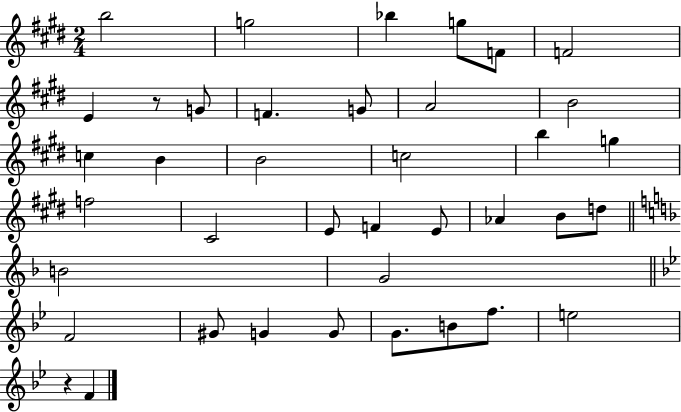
B5/h G5/h Bb5/q G5/e F4/e F4/h E4/q R/e G4/e F4/q. G4/e A4/h B4/h C5/q B4/q B4/h C5/h B5/q G5/q F5/h C#4/h E4/e F4/q E4/e Ab4/q B4/e D5/e B4/h G4/h F4/h G#4/e G4/q G4/e G4/e. B4/e F5/e. E5/h R/q F4/q